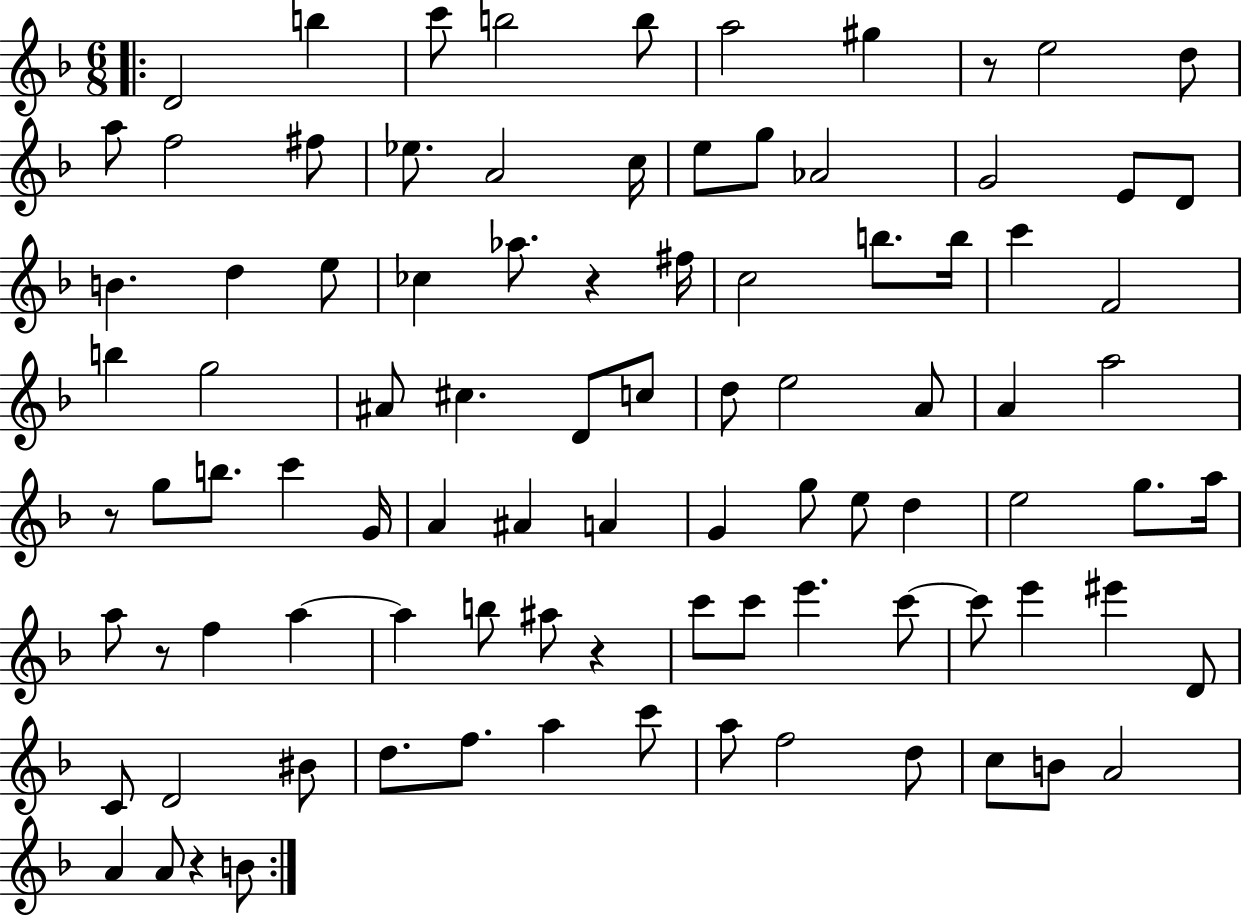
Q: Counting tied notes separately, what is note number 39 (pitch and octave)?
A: D5